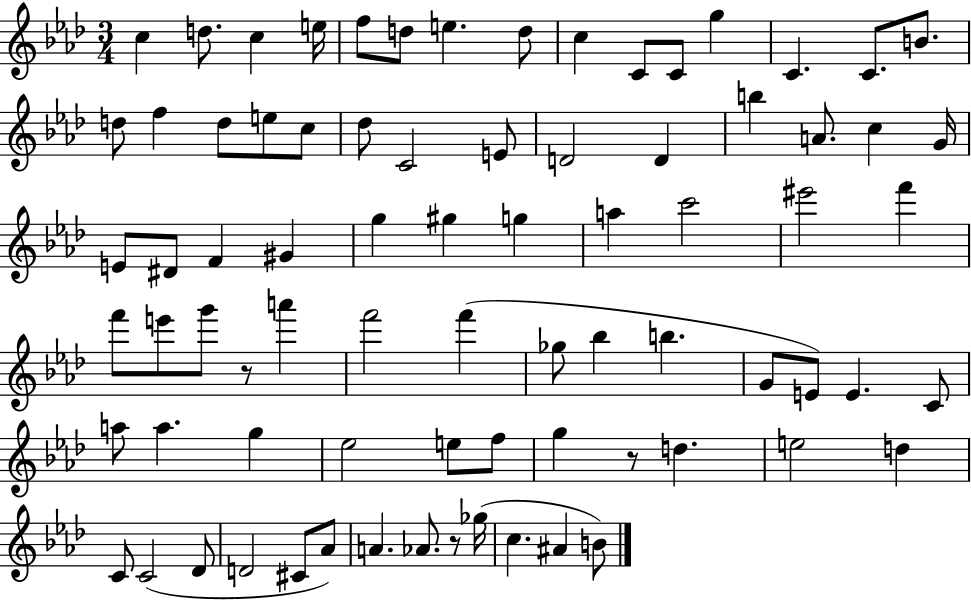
{
  \clef treble
  \numericTimeSignature
  \time 3/4
  \key aes \major
  c''4 d''8. c''4 e''16 | f''8 d''8 e''4. d''8 | c''4 c'8 c'8 g''4 | c'4. c'8. b'8. | \break d''8 f''4 d''8 e''8 c''8 | des''8 c'2 e'8 | d'2 d'4 | b''4 a'8. c''4 g'16 | \break e'8 dis'8 f'4 gis'4 | g''4 gis''4 g''4 | a''4 c'''2 | eis'''2 f'''4 | \break f'''8 e'''8 g'''8 r8 a'''4 | f'''2 f'''4( | ges''8 bes''4 b''4. | g'8 e'8) e'4. c'8 | \break a''8 a''4. g''4 | ees''2 e''8 f''8 | g''4 r8 d''4. | e''2 d''4 | \break c'8 c'2( des'8 | d'2 cis'8 aes'8) | a'4. aes'8. r8 ges''16( | c''4. ais'4 b'8) | \break \bar "|."
}